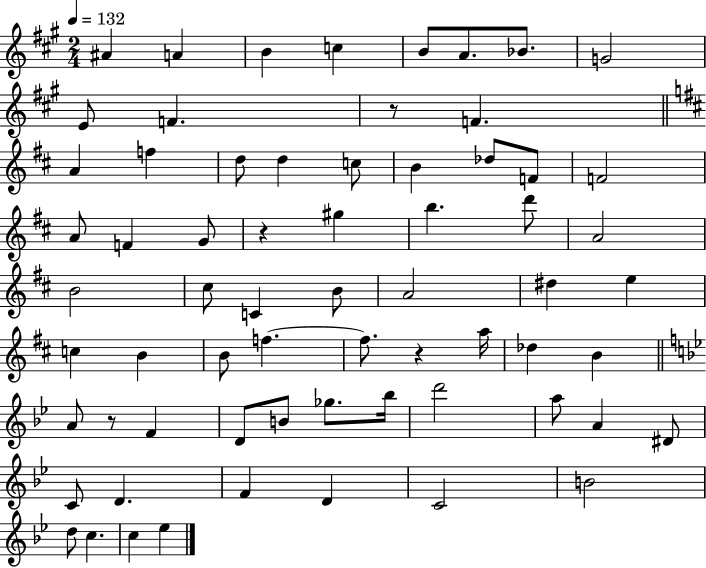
X:1
T:
M:2/4
L:1/8
Q:1/4=132
K:A
^A2 =A2 | B2 =c2 | B A3/2 _B3/2 | =G4 |
E =F3 | z =F3 ||
K:Bm
A2 =f2 | d d2 =c | B2 _d =F | =F4 |
A =F2 G | z2 ^g2 | b3 d' | A4 |
B4 | c =C2 B | A4 | ^d2 e2 |
=c2 B2 | B =f3- | =f3/2 z2 a/2 | _d2 B2 ||
K:Gm
A z F2 | D =B _g3/2 _b/2 | d'4 | a A2 ^D |
C D3 | F2 D2 | C4 | =B4 |
d c3 | c2 e2 |]